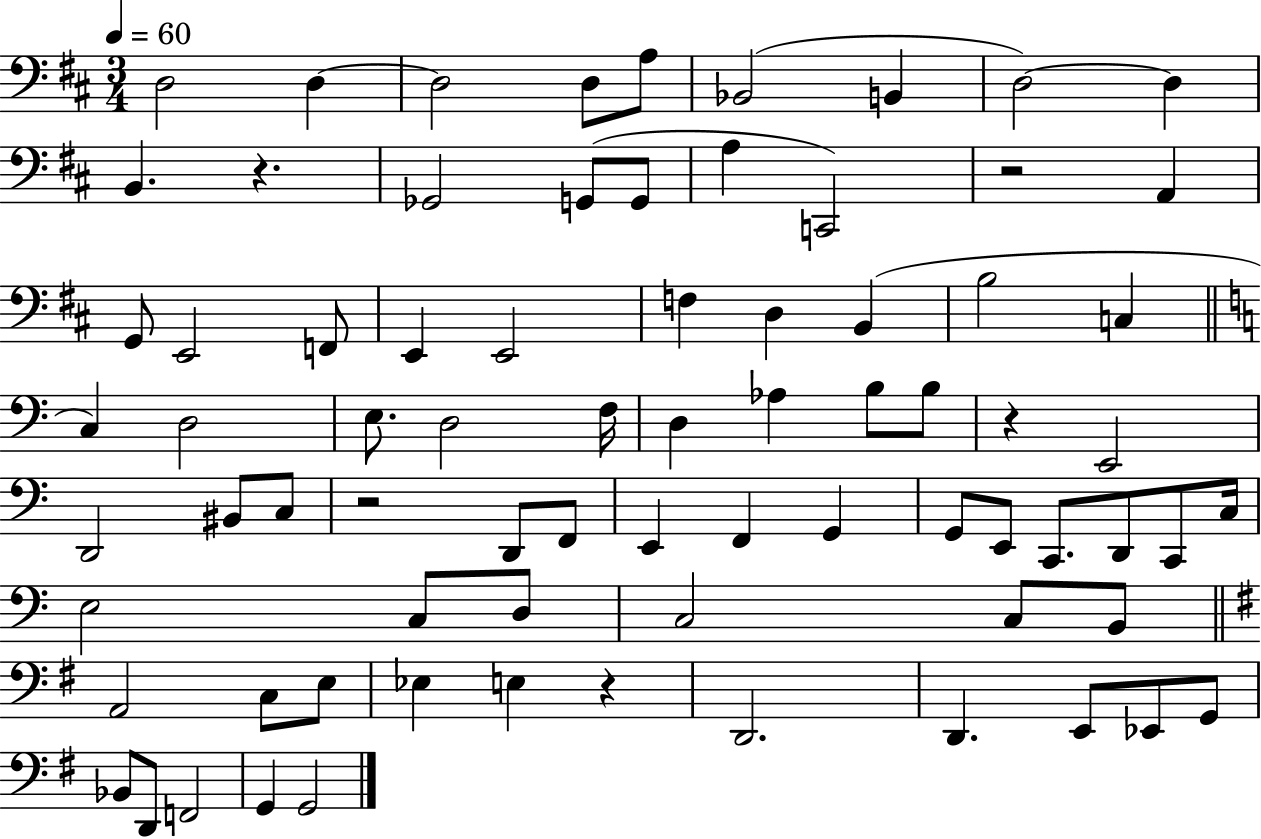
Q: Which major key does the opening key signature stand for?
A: D major